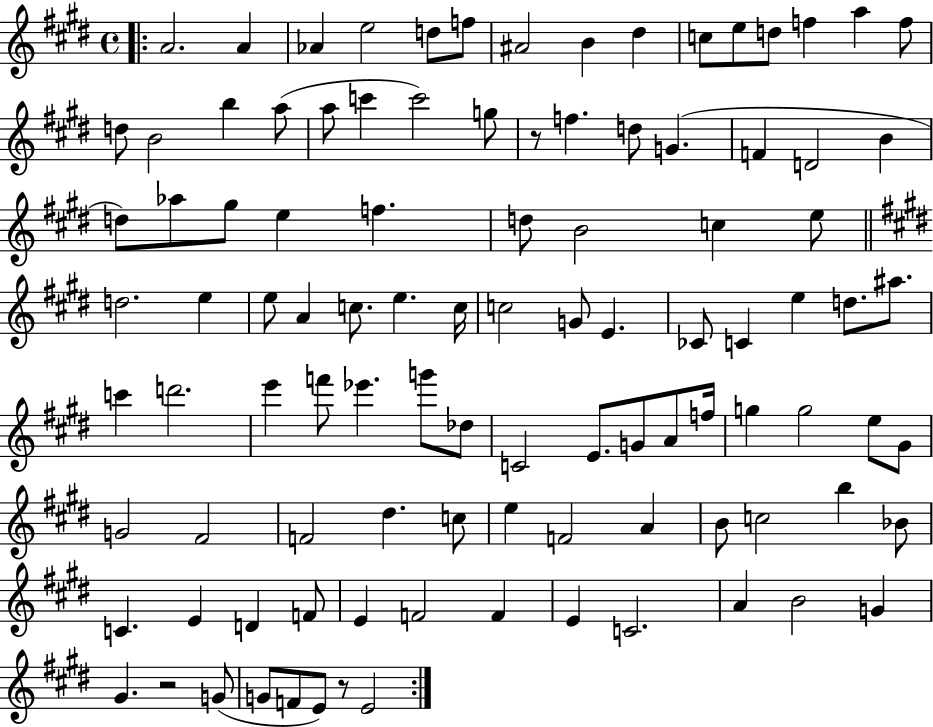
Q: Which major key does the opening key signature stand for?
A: E major